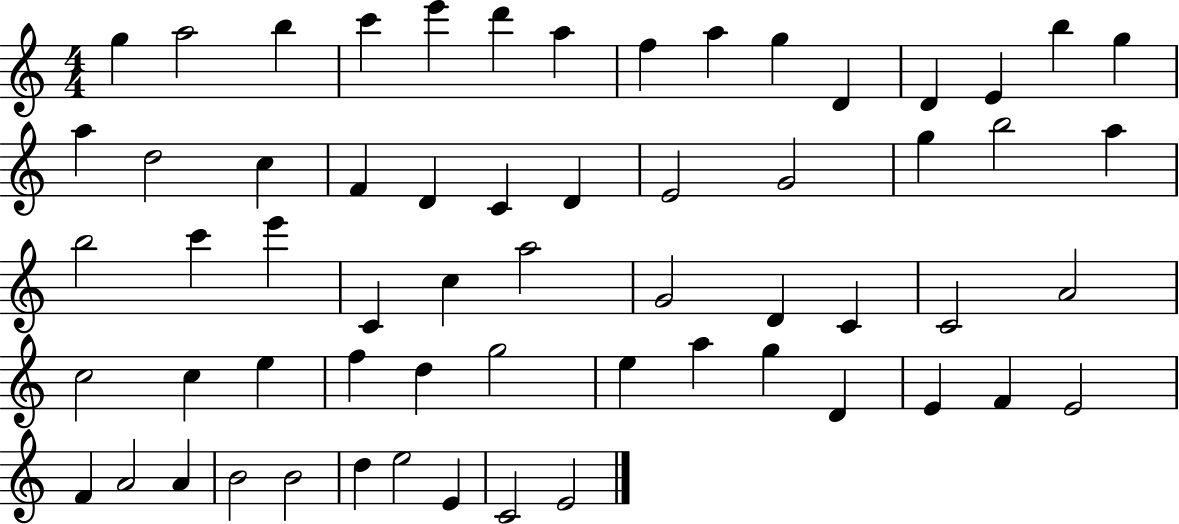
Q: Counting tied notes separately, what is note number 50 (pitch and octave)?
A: F4